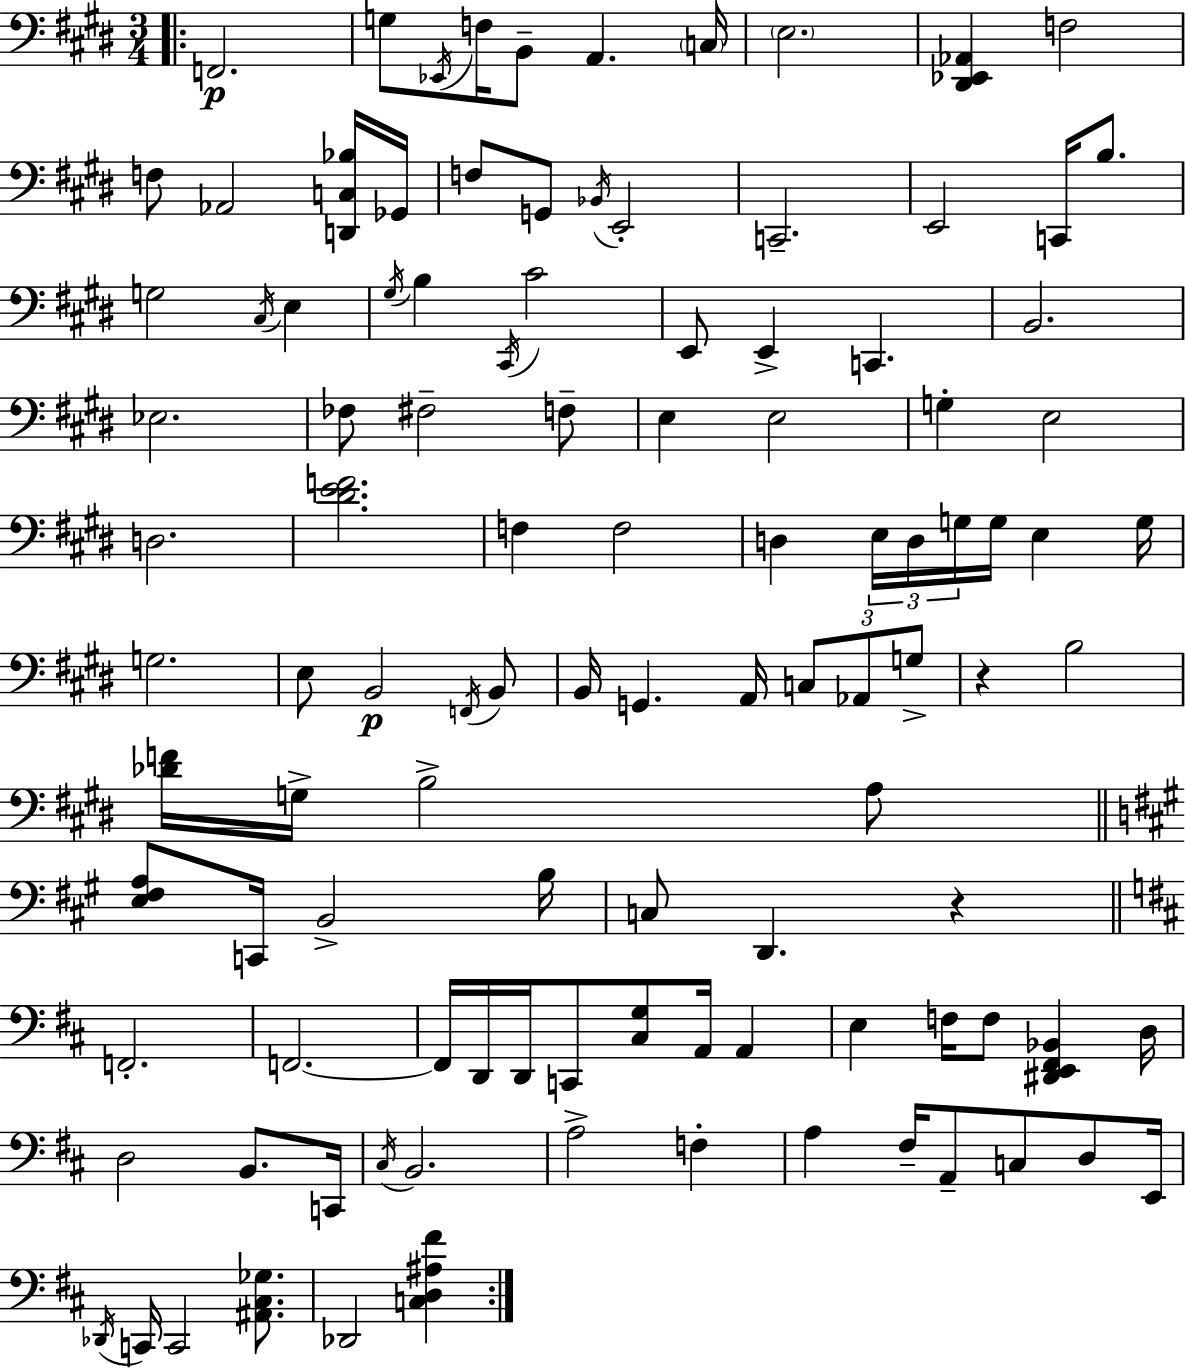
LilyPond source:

{
  \clef bass
  \numericTimeSignature
  \time 3/4
  \key e \major
  \repeat volta 2 { \bar ".|:" f,2.\p | g8 \acciaccatura { ees,16 } f16 b,8-- a,4. \parenthesize c16 | \parenthesize e2. | <dis, ees, aes,>4 f2 | \break f8 aes,2 <d, c bes>16 ges,16 | f8 g,8 \acciaccatura { bes,16 } e,2-. | c,2.-- | e,2 c,16 b8. | \break g2 \acciaccatura { cis16 } e4 | \acciaccatura { gis16 } b4 \acciaccatura { cis,16 } cis'2 | e,8 e,4-> c,4. | b,2. | \break ees2. | fes8 fis2-- f8-- | e4 e2 | g4-. e2 | \break d2. | <dis' e' f'>2. | f4 f2 | d4 \tuplet 3/2 { e16 d16 g16 } g16 e4 g16 | \break g2. | e8 b,2\p \acciaccatura { f,16 } b,8 | b,16 g,4. a,16 \tuplet 3/2 { c8 aes,8 g8-> } | r4 b2 | \break <des' f'>16 g16-> b2-> a8 | \bar "||" \break \key a \major <e fis a>8 c,16 b,2-> b16 | c8 d,4. r4 | \bar "||" \break \key d \major f,2.-. | f,2.~ | f,16 d,16 d,16 c,8 <cis g>8 a,16 a,4 | e4 f16 f8 <dis, e, fis, bes,>4 d16 | \break d2 b,8. c,16 | \acciaccatura { cis16 } b,2. | a2-> f4-. | a4 fis16-- a,8-- c8 d8 e,16 | \break \acciaccatura { des,16 } c,16 c,2 <ais, cis ges>8. | des,2 <c d ais fis'>4 | }
}